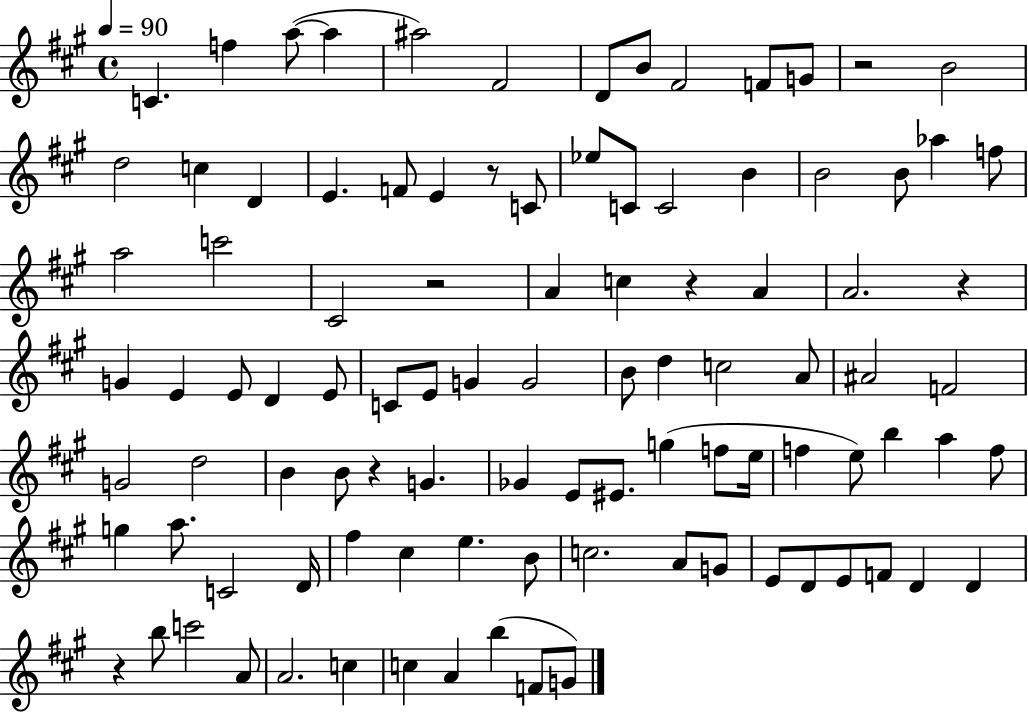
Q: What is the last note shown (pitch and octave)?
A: G4